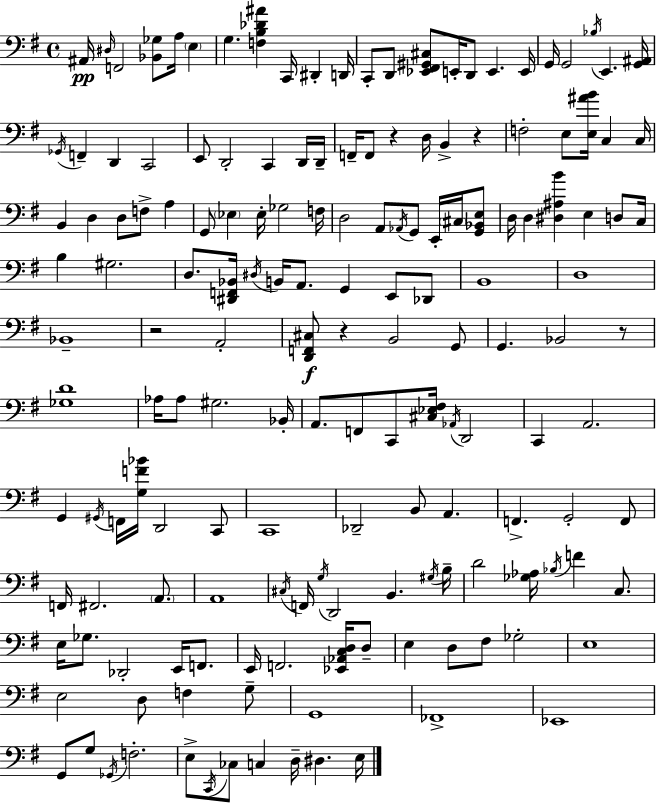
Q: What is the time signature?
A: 4/4